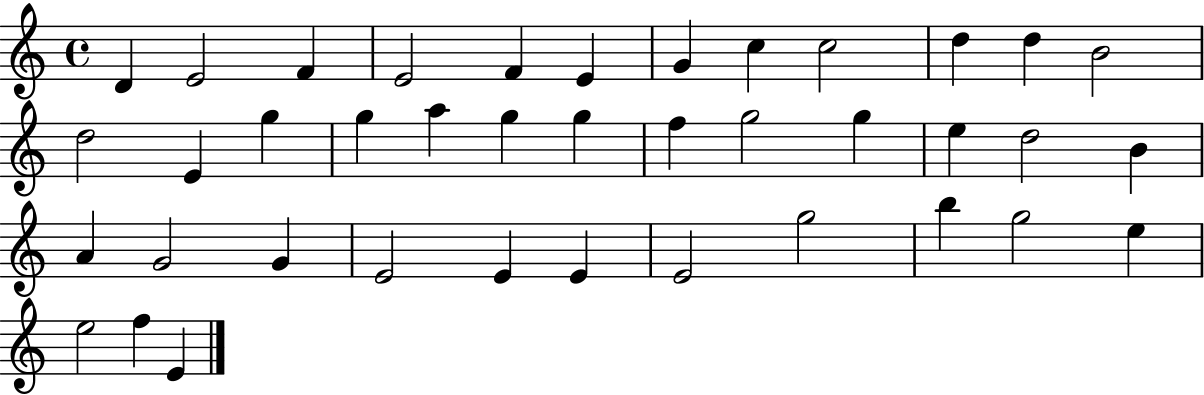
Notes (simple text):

D4/q E4/h F4/q E4/h F4/q E4/q G4/q C5/q C5/h D5/q D5/q B4/h D5/h E4/q G5/q G5/q A5/q G5/q G5/q F5/q G5/h G5/q E5/q D5/h B4/q A4/q G4/h G4/q E4/h E4/q E4/q E4/h G5/h B5/q G5/h E5/q E5/h F5/q E4/q